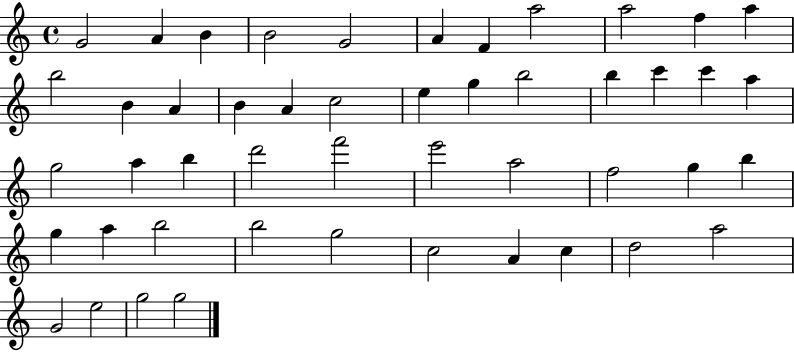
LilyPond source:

{
  \clef treble
  \time 4/4
  \defaultTimeSignature
  \key c \major
  g'2 a'4 b'4 | b'2 g'2 | a'4 f'4 a''2 | a''2 f''4 a''4 | \break b''2 b'4 a'4 | b'4 a'4 c''2 | e''4 g''4 b''2 | b''4 c'''4 c'''4 a''4 | \break g''2 a''4 b''4 | d'''2 f'''2 | e'''2 a''2 | f''2 g''4 b''4 | \break g''4 a''4 b''2 | b''2 g''2 | c''2 a'4 c''4 | d''2 a''2 | \break g'2 e''2 | g''2 g''2 | \bar "|."
}